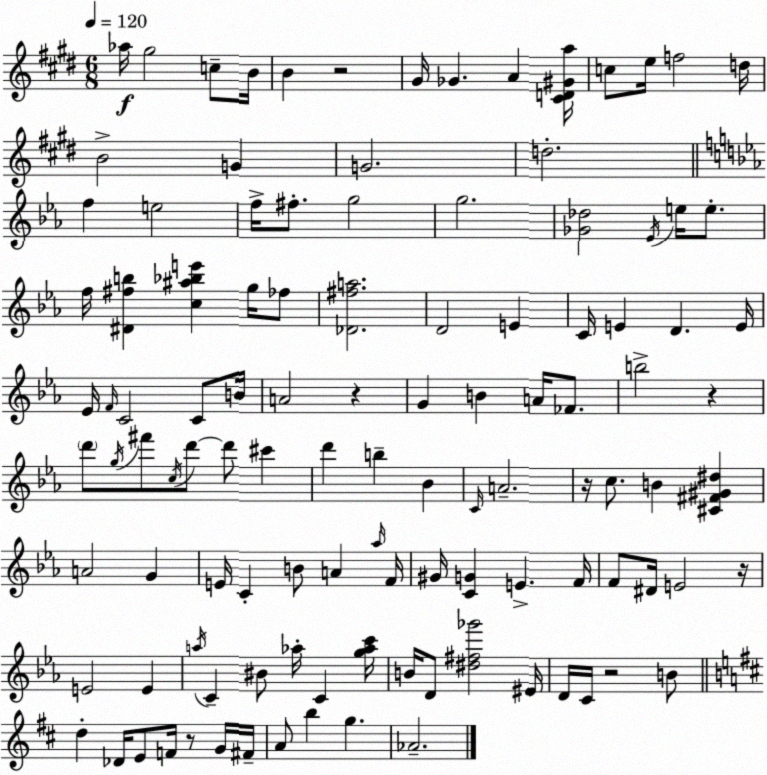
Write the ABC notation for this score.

X:1
T:
M:6/8
L:1/8
Q:1/4=120
K:E
!f!_a/2 g4 !tenuto!=c B/2 | B2 z4 | G/2 _G3 A2 [C=D^Ga]/2 | =c e/2 =f4 =d/2 |
!accent!B4 =G2 | =G6 | .=d6 ||
K:Eb
f2 =e4 | !accent!f/2 .^f3/2 g4 | g6 | [_G_d]4 {/E/2} =e/2 .=e3/2 |
f/2 [^D^f=b]2 [c^a_b=e']2 g/2 _f | [_D^f=a]6 | D4 =E2 | C/2 =E2 D3 =E/2 |
E/2 {F/2} C4 C =B/2 | =A4 z2 | G2 =B2 =A/2 _F3/2 | !accent!=b4 z2 |
d' {/g/2} ^f' {/c/2} d'- d' ^c'2 | d'2 !tenuto!=b2 _B2 | {C/2} !tenuto!=A6 | z/2 c3/2 =B2 [^C^F^G^d]2 |
=A4 G2 | =E/2 .C2 =B =A2 {_a/2} F/2 | ^G/2 [C=G]2 !accent!=E3 F/2 | F ^D/2 =E4 z/2 |
=E4 =E2 | {/=a/2} !tenuto!C2 ^B ._a/2 C2 [g_ac']/2 | =B/2 D [^d^f_g']4 ^E/2 | D/2 C/2 z4 =B ||
K:D
.d2 _D/2 E =F/2 z G/2 !tenuto!^F/2 | A b2 g3 | !tenuto!_A6 |]